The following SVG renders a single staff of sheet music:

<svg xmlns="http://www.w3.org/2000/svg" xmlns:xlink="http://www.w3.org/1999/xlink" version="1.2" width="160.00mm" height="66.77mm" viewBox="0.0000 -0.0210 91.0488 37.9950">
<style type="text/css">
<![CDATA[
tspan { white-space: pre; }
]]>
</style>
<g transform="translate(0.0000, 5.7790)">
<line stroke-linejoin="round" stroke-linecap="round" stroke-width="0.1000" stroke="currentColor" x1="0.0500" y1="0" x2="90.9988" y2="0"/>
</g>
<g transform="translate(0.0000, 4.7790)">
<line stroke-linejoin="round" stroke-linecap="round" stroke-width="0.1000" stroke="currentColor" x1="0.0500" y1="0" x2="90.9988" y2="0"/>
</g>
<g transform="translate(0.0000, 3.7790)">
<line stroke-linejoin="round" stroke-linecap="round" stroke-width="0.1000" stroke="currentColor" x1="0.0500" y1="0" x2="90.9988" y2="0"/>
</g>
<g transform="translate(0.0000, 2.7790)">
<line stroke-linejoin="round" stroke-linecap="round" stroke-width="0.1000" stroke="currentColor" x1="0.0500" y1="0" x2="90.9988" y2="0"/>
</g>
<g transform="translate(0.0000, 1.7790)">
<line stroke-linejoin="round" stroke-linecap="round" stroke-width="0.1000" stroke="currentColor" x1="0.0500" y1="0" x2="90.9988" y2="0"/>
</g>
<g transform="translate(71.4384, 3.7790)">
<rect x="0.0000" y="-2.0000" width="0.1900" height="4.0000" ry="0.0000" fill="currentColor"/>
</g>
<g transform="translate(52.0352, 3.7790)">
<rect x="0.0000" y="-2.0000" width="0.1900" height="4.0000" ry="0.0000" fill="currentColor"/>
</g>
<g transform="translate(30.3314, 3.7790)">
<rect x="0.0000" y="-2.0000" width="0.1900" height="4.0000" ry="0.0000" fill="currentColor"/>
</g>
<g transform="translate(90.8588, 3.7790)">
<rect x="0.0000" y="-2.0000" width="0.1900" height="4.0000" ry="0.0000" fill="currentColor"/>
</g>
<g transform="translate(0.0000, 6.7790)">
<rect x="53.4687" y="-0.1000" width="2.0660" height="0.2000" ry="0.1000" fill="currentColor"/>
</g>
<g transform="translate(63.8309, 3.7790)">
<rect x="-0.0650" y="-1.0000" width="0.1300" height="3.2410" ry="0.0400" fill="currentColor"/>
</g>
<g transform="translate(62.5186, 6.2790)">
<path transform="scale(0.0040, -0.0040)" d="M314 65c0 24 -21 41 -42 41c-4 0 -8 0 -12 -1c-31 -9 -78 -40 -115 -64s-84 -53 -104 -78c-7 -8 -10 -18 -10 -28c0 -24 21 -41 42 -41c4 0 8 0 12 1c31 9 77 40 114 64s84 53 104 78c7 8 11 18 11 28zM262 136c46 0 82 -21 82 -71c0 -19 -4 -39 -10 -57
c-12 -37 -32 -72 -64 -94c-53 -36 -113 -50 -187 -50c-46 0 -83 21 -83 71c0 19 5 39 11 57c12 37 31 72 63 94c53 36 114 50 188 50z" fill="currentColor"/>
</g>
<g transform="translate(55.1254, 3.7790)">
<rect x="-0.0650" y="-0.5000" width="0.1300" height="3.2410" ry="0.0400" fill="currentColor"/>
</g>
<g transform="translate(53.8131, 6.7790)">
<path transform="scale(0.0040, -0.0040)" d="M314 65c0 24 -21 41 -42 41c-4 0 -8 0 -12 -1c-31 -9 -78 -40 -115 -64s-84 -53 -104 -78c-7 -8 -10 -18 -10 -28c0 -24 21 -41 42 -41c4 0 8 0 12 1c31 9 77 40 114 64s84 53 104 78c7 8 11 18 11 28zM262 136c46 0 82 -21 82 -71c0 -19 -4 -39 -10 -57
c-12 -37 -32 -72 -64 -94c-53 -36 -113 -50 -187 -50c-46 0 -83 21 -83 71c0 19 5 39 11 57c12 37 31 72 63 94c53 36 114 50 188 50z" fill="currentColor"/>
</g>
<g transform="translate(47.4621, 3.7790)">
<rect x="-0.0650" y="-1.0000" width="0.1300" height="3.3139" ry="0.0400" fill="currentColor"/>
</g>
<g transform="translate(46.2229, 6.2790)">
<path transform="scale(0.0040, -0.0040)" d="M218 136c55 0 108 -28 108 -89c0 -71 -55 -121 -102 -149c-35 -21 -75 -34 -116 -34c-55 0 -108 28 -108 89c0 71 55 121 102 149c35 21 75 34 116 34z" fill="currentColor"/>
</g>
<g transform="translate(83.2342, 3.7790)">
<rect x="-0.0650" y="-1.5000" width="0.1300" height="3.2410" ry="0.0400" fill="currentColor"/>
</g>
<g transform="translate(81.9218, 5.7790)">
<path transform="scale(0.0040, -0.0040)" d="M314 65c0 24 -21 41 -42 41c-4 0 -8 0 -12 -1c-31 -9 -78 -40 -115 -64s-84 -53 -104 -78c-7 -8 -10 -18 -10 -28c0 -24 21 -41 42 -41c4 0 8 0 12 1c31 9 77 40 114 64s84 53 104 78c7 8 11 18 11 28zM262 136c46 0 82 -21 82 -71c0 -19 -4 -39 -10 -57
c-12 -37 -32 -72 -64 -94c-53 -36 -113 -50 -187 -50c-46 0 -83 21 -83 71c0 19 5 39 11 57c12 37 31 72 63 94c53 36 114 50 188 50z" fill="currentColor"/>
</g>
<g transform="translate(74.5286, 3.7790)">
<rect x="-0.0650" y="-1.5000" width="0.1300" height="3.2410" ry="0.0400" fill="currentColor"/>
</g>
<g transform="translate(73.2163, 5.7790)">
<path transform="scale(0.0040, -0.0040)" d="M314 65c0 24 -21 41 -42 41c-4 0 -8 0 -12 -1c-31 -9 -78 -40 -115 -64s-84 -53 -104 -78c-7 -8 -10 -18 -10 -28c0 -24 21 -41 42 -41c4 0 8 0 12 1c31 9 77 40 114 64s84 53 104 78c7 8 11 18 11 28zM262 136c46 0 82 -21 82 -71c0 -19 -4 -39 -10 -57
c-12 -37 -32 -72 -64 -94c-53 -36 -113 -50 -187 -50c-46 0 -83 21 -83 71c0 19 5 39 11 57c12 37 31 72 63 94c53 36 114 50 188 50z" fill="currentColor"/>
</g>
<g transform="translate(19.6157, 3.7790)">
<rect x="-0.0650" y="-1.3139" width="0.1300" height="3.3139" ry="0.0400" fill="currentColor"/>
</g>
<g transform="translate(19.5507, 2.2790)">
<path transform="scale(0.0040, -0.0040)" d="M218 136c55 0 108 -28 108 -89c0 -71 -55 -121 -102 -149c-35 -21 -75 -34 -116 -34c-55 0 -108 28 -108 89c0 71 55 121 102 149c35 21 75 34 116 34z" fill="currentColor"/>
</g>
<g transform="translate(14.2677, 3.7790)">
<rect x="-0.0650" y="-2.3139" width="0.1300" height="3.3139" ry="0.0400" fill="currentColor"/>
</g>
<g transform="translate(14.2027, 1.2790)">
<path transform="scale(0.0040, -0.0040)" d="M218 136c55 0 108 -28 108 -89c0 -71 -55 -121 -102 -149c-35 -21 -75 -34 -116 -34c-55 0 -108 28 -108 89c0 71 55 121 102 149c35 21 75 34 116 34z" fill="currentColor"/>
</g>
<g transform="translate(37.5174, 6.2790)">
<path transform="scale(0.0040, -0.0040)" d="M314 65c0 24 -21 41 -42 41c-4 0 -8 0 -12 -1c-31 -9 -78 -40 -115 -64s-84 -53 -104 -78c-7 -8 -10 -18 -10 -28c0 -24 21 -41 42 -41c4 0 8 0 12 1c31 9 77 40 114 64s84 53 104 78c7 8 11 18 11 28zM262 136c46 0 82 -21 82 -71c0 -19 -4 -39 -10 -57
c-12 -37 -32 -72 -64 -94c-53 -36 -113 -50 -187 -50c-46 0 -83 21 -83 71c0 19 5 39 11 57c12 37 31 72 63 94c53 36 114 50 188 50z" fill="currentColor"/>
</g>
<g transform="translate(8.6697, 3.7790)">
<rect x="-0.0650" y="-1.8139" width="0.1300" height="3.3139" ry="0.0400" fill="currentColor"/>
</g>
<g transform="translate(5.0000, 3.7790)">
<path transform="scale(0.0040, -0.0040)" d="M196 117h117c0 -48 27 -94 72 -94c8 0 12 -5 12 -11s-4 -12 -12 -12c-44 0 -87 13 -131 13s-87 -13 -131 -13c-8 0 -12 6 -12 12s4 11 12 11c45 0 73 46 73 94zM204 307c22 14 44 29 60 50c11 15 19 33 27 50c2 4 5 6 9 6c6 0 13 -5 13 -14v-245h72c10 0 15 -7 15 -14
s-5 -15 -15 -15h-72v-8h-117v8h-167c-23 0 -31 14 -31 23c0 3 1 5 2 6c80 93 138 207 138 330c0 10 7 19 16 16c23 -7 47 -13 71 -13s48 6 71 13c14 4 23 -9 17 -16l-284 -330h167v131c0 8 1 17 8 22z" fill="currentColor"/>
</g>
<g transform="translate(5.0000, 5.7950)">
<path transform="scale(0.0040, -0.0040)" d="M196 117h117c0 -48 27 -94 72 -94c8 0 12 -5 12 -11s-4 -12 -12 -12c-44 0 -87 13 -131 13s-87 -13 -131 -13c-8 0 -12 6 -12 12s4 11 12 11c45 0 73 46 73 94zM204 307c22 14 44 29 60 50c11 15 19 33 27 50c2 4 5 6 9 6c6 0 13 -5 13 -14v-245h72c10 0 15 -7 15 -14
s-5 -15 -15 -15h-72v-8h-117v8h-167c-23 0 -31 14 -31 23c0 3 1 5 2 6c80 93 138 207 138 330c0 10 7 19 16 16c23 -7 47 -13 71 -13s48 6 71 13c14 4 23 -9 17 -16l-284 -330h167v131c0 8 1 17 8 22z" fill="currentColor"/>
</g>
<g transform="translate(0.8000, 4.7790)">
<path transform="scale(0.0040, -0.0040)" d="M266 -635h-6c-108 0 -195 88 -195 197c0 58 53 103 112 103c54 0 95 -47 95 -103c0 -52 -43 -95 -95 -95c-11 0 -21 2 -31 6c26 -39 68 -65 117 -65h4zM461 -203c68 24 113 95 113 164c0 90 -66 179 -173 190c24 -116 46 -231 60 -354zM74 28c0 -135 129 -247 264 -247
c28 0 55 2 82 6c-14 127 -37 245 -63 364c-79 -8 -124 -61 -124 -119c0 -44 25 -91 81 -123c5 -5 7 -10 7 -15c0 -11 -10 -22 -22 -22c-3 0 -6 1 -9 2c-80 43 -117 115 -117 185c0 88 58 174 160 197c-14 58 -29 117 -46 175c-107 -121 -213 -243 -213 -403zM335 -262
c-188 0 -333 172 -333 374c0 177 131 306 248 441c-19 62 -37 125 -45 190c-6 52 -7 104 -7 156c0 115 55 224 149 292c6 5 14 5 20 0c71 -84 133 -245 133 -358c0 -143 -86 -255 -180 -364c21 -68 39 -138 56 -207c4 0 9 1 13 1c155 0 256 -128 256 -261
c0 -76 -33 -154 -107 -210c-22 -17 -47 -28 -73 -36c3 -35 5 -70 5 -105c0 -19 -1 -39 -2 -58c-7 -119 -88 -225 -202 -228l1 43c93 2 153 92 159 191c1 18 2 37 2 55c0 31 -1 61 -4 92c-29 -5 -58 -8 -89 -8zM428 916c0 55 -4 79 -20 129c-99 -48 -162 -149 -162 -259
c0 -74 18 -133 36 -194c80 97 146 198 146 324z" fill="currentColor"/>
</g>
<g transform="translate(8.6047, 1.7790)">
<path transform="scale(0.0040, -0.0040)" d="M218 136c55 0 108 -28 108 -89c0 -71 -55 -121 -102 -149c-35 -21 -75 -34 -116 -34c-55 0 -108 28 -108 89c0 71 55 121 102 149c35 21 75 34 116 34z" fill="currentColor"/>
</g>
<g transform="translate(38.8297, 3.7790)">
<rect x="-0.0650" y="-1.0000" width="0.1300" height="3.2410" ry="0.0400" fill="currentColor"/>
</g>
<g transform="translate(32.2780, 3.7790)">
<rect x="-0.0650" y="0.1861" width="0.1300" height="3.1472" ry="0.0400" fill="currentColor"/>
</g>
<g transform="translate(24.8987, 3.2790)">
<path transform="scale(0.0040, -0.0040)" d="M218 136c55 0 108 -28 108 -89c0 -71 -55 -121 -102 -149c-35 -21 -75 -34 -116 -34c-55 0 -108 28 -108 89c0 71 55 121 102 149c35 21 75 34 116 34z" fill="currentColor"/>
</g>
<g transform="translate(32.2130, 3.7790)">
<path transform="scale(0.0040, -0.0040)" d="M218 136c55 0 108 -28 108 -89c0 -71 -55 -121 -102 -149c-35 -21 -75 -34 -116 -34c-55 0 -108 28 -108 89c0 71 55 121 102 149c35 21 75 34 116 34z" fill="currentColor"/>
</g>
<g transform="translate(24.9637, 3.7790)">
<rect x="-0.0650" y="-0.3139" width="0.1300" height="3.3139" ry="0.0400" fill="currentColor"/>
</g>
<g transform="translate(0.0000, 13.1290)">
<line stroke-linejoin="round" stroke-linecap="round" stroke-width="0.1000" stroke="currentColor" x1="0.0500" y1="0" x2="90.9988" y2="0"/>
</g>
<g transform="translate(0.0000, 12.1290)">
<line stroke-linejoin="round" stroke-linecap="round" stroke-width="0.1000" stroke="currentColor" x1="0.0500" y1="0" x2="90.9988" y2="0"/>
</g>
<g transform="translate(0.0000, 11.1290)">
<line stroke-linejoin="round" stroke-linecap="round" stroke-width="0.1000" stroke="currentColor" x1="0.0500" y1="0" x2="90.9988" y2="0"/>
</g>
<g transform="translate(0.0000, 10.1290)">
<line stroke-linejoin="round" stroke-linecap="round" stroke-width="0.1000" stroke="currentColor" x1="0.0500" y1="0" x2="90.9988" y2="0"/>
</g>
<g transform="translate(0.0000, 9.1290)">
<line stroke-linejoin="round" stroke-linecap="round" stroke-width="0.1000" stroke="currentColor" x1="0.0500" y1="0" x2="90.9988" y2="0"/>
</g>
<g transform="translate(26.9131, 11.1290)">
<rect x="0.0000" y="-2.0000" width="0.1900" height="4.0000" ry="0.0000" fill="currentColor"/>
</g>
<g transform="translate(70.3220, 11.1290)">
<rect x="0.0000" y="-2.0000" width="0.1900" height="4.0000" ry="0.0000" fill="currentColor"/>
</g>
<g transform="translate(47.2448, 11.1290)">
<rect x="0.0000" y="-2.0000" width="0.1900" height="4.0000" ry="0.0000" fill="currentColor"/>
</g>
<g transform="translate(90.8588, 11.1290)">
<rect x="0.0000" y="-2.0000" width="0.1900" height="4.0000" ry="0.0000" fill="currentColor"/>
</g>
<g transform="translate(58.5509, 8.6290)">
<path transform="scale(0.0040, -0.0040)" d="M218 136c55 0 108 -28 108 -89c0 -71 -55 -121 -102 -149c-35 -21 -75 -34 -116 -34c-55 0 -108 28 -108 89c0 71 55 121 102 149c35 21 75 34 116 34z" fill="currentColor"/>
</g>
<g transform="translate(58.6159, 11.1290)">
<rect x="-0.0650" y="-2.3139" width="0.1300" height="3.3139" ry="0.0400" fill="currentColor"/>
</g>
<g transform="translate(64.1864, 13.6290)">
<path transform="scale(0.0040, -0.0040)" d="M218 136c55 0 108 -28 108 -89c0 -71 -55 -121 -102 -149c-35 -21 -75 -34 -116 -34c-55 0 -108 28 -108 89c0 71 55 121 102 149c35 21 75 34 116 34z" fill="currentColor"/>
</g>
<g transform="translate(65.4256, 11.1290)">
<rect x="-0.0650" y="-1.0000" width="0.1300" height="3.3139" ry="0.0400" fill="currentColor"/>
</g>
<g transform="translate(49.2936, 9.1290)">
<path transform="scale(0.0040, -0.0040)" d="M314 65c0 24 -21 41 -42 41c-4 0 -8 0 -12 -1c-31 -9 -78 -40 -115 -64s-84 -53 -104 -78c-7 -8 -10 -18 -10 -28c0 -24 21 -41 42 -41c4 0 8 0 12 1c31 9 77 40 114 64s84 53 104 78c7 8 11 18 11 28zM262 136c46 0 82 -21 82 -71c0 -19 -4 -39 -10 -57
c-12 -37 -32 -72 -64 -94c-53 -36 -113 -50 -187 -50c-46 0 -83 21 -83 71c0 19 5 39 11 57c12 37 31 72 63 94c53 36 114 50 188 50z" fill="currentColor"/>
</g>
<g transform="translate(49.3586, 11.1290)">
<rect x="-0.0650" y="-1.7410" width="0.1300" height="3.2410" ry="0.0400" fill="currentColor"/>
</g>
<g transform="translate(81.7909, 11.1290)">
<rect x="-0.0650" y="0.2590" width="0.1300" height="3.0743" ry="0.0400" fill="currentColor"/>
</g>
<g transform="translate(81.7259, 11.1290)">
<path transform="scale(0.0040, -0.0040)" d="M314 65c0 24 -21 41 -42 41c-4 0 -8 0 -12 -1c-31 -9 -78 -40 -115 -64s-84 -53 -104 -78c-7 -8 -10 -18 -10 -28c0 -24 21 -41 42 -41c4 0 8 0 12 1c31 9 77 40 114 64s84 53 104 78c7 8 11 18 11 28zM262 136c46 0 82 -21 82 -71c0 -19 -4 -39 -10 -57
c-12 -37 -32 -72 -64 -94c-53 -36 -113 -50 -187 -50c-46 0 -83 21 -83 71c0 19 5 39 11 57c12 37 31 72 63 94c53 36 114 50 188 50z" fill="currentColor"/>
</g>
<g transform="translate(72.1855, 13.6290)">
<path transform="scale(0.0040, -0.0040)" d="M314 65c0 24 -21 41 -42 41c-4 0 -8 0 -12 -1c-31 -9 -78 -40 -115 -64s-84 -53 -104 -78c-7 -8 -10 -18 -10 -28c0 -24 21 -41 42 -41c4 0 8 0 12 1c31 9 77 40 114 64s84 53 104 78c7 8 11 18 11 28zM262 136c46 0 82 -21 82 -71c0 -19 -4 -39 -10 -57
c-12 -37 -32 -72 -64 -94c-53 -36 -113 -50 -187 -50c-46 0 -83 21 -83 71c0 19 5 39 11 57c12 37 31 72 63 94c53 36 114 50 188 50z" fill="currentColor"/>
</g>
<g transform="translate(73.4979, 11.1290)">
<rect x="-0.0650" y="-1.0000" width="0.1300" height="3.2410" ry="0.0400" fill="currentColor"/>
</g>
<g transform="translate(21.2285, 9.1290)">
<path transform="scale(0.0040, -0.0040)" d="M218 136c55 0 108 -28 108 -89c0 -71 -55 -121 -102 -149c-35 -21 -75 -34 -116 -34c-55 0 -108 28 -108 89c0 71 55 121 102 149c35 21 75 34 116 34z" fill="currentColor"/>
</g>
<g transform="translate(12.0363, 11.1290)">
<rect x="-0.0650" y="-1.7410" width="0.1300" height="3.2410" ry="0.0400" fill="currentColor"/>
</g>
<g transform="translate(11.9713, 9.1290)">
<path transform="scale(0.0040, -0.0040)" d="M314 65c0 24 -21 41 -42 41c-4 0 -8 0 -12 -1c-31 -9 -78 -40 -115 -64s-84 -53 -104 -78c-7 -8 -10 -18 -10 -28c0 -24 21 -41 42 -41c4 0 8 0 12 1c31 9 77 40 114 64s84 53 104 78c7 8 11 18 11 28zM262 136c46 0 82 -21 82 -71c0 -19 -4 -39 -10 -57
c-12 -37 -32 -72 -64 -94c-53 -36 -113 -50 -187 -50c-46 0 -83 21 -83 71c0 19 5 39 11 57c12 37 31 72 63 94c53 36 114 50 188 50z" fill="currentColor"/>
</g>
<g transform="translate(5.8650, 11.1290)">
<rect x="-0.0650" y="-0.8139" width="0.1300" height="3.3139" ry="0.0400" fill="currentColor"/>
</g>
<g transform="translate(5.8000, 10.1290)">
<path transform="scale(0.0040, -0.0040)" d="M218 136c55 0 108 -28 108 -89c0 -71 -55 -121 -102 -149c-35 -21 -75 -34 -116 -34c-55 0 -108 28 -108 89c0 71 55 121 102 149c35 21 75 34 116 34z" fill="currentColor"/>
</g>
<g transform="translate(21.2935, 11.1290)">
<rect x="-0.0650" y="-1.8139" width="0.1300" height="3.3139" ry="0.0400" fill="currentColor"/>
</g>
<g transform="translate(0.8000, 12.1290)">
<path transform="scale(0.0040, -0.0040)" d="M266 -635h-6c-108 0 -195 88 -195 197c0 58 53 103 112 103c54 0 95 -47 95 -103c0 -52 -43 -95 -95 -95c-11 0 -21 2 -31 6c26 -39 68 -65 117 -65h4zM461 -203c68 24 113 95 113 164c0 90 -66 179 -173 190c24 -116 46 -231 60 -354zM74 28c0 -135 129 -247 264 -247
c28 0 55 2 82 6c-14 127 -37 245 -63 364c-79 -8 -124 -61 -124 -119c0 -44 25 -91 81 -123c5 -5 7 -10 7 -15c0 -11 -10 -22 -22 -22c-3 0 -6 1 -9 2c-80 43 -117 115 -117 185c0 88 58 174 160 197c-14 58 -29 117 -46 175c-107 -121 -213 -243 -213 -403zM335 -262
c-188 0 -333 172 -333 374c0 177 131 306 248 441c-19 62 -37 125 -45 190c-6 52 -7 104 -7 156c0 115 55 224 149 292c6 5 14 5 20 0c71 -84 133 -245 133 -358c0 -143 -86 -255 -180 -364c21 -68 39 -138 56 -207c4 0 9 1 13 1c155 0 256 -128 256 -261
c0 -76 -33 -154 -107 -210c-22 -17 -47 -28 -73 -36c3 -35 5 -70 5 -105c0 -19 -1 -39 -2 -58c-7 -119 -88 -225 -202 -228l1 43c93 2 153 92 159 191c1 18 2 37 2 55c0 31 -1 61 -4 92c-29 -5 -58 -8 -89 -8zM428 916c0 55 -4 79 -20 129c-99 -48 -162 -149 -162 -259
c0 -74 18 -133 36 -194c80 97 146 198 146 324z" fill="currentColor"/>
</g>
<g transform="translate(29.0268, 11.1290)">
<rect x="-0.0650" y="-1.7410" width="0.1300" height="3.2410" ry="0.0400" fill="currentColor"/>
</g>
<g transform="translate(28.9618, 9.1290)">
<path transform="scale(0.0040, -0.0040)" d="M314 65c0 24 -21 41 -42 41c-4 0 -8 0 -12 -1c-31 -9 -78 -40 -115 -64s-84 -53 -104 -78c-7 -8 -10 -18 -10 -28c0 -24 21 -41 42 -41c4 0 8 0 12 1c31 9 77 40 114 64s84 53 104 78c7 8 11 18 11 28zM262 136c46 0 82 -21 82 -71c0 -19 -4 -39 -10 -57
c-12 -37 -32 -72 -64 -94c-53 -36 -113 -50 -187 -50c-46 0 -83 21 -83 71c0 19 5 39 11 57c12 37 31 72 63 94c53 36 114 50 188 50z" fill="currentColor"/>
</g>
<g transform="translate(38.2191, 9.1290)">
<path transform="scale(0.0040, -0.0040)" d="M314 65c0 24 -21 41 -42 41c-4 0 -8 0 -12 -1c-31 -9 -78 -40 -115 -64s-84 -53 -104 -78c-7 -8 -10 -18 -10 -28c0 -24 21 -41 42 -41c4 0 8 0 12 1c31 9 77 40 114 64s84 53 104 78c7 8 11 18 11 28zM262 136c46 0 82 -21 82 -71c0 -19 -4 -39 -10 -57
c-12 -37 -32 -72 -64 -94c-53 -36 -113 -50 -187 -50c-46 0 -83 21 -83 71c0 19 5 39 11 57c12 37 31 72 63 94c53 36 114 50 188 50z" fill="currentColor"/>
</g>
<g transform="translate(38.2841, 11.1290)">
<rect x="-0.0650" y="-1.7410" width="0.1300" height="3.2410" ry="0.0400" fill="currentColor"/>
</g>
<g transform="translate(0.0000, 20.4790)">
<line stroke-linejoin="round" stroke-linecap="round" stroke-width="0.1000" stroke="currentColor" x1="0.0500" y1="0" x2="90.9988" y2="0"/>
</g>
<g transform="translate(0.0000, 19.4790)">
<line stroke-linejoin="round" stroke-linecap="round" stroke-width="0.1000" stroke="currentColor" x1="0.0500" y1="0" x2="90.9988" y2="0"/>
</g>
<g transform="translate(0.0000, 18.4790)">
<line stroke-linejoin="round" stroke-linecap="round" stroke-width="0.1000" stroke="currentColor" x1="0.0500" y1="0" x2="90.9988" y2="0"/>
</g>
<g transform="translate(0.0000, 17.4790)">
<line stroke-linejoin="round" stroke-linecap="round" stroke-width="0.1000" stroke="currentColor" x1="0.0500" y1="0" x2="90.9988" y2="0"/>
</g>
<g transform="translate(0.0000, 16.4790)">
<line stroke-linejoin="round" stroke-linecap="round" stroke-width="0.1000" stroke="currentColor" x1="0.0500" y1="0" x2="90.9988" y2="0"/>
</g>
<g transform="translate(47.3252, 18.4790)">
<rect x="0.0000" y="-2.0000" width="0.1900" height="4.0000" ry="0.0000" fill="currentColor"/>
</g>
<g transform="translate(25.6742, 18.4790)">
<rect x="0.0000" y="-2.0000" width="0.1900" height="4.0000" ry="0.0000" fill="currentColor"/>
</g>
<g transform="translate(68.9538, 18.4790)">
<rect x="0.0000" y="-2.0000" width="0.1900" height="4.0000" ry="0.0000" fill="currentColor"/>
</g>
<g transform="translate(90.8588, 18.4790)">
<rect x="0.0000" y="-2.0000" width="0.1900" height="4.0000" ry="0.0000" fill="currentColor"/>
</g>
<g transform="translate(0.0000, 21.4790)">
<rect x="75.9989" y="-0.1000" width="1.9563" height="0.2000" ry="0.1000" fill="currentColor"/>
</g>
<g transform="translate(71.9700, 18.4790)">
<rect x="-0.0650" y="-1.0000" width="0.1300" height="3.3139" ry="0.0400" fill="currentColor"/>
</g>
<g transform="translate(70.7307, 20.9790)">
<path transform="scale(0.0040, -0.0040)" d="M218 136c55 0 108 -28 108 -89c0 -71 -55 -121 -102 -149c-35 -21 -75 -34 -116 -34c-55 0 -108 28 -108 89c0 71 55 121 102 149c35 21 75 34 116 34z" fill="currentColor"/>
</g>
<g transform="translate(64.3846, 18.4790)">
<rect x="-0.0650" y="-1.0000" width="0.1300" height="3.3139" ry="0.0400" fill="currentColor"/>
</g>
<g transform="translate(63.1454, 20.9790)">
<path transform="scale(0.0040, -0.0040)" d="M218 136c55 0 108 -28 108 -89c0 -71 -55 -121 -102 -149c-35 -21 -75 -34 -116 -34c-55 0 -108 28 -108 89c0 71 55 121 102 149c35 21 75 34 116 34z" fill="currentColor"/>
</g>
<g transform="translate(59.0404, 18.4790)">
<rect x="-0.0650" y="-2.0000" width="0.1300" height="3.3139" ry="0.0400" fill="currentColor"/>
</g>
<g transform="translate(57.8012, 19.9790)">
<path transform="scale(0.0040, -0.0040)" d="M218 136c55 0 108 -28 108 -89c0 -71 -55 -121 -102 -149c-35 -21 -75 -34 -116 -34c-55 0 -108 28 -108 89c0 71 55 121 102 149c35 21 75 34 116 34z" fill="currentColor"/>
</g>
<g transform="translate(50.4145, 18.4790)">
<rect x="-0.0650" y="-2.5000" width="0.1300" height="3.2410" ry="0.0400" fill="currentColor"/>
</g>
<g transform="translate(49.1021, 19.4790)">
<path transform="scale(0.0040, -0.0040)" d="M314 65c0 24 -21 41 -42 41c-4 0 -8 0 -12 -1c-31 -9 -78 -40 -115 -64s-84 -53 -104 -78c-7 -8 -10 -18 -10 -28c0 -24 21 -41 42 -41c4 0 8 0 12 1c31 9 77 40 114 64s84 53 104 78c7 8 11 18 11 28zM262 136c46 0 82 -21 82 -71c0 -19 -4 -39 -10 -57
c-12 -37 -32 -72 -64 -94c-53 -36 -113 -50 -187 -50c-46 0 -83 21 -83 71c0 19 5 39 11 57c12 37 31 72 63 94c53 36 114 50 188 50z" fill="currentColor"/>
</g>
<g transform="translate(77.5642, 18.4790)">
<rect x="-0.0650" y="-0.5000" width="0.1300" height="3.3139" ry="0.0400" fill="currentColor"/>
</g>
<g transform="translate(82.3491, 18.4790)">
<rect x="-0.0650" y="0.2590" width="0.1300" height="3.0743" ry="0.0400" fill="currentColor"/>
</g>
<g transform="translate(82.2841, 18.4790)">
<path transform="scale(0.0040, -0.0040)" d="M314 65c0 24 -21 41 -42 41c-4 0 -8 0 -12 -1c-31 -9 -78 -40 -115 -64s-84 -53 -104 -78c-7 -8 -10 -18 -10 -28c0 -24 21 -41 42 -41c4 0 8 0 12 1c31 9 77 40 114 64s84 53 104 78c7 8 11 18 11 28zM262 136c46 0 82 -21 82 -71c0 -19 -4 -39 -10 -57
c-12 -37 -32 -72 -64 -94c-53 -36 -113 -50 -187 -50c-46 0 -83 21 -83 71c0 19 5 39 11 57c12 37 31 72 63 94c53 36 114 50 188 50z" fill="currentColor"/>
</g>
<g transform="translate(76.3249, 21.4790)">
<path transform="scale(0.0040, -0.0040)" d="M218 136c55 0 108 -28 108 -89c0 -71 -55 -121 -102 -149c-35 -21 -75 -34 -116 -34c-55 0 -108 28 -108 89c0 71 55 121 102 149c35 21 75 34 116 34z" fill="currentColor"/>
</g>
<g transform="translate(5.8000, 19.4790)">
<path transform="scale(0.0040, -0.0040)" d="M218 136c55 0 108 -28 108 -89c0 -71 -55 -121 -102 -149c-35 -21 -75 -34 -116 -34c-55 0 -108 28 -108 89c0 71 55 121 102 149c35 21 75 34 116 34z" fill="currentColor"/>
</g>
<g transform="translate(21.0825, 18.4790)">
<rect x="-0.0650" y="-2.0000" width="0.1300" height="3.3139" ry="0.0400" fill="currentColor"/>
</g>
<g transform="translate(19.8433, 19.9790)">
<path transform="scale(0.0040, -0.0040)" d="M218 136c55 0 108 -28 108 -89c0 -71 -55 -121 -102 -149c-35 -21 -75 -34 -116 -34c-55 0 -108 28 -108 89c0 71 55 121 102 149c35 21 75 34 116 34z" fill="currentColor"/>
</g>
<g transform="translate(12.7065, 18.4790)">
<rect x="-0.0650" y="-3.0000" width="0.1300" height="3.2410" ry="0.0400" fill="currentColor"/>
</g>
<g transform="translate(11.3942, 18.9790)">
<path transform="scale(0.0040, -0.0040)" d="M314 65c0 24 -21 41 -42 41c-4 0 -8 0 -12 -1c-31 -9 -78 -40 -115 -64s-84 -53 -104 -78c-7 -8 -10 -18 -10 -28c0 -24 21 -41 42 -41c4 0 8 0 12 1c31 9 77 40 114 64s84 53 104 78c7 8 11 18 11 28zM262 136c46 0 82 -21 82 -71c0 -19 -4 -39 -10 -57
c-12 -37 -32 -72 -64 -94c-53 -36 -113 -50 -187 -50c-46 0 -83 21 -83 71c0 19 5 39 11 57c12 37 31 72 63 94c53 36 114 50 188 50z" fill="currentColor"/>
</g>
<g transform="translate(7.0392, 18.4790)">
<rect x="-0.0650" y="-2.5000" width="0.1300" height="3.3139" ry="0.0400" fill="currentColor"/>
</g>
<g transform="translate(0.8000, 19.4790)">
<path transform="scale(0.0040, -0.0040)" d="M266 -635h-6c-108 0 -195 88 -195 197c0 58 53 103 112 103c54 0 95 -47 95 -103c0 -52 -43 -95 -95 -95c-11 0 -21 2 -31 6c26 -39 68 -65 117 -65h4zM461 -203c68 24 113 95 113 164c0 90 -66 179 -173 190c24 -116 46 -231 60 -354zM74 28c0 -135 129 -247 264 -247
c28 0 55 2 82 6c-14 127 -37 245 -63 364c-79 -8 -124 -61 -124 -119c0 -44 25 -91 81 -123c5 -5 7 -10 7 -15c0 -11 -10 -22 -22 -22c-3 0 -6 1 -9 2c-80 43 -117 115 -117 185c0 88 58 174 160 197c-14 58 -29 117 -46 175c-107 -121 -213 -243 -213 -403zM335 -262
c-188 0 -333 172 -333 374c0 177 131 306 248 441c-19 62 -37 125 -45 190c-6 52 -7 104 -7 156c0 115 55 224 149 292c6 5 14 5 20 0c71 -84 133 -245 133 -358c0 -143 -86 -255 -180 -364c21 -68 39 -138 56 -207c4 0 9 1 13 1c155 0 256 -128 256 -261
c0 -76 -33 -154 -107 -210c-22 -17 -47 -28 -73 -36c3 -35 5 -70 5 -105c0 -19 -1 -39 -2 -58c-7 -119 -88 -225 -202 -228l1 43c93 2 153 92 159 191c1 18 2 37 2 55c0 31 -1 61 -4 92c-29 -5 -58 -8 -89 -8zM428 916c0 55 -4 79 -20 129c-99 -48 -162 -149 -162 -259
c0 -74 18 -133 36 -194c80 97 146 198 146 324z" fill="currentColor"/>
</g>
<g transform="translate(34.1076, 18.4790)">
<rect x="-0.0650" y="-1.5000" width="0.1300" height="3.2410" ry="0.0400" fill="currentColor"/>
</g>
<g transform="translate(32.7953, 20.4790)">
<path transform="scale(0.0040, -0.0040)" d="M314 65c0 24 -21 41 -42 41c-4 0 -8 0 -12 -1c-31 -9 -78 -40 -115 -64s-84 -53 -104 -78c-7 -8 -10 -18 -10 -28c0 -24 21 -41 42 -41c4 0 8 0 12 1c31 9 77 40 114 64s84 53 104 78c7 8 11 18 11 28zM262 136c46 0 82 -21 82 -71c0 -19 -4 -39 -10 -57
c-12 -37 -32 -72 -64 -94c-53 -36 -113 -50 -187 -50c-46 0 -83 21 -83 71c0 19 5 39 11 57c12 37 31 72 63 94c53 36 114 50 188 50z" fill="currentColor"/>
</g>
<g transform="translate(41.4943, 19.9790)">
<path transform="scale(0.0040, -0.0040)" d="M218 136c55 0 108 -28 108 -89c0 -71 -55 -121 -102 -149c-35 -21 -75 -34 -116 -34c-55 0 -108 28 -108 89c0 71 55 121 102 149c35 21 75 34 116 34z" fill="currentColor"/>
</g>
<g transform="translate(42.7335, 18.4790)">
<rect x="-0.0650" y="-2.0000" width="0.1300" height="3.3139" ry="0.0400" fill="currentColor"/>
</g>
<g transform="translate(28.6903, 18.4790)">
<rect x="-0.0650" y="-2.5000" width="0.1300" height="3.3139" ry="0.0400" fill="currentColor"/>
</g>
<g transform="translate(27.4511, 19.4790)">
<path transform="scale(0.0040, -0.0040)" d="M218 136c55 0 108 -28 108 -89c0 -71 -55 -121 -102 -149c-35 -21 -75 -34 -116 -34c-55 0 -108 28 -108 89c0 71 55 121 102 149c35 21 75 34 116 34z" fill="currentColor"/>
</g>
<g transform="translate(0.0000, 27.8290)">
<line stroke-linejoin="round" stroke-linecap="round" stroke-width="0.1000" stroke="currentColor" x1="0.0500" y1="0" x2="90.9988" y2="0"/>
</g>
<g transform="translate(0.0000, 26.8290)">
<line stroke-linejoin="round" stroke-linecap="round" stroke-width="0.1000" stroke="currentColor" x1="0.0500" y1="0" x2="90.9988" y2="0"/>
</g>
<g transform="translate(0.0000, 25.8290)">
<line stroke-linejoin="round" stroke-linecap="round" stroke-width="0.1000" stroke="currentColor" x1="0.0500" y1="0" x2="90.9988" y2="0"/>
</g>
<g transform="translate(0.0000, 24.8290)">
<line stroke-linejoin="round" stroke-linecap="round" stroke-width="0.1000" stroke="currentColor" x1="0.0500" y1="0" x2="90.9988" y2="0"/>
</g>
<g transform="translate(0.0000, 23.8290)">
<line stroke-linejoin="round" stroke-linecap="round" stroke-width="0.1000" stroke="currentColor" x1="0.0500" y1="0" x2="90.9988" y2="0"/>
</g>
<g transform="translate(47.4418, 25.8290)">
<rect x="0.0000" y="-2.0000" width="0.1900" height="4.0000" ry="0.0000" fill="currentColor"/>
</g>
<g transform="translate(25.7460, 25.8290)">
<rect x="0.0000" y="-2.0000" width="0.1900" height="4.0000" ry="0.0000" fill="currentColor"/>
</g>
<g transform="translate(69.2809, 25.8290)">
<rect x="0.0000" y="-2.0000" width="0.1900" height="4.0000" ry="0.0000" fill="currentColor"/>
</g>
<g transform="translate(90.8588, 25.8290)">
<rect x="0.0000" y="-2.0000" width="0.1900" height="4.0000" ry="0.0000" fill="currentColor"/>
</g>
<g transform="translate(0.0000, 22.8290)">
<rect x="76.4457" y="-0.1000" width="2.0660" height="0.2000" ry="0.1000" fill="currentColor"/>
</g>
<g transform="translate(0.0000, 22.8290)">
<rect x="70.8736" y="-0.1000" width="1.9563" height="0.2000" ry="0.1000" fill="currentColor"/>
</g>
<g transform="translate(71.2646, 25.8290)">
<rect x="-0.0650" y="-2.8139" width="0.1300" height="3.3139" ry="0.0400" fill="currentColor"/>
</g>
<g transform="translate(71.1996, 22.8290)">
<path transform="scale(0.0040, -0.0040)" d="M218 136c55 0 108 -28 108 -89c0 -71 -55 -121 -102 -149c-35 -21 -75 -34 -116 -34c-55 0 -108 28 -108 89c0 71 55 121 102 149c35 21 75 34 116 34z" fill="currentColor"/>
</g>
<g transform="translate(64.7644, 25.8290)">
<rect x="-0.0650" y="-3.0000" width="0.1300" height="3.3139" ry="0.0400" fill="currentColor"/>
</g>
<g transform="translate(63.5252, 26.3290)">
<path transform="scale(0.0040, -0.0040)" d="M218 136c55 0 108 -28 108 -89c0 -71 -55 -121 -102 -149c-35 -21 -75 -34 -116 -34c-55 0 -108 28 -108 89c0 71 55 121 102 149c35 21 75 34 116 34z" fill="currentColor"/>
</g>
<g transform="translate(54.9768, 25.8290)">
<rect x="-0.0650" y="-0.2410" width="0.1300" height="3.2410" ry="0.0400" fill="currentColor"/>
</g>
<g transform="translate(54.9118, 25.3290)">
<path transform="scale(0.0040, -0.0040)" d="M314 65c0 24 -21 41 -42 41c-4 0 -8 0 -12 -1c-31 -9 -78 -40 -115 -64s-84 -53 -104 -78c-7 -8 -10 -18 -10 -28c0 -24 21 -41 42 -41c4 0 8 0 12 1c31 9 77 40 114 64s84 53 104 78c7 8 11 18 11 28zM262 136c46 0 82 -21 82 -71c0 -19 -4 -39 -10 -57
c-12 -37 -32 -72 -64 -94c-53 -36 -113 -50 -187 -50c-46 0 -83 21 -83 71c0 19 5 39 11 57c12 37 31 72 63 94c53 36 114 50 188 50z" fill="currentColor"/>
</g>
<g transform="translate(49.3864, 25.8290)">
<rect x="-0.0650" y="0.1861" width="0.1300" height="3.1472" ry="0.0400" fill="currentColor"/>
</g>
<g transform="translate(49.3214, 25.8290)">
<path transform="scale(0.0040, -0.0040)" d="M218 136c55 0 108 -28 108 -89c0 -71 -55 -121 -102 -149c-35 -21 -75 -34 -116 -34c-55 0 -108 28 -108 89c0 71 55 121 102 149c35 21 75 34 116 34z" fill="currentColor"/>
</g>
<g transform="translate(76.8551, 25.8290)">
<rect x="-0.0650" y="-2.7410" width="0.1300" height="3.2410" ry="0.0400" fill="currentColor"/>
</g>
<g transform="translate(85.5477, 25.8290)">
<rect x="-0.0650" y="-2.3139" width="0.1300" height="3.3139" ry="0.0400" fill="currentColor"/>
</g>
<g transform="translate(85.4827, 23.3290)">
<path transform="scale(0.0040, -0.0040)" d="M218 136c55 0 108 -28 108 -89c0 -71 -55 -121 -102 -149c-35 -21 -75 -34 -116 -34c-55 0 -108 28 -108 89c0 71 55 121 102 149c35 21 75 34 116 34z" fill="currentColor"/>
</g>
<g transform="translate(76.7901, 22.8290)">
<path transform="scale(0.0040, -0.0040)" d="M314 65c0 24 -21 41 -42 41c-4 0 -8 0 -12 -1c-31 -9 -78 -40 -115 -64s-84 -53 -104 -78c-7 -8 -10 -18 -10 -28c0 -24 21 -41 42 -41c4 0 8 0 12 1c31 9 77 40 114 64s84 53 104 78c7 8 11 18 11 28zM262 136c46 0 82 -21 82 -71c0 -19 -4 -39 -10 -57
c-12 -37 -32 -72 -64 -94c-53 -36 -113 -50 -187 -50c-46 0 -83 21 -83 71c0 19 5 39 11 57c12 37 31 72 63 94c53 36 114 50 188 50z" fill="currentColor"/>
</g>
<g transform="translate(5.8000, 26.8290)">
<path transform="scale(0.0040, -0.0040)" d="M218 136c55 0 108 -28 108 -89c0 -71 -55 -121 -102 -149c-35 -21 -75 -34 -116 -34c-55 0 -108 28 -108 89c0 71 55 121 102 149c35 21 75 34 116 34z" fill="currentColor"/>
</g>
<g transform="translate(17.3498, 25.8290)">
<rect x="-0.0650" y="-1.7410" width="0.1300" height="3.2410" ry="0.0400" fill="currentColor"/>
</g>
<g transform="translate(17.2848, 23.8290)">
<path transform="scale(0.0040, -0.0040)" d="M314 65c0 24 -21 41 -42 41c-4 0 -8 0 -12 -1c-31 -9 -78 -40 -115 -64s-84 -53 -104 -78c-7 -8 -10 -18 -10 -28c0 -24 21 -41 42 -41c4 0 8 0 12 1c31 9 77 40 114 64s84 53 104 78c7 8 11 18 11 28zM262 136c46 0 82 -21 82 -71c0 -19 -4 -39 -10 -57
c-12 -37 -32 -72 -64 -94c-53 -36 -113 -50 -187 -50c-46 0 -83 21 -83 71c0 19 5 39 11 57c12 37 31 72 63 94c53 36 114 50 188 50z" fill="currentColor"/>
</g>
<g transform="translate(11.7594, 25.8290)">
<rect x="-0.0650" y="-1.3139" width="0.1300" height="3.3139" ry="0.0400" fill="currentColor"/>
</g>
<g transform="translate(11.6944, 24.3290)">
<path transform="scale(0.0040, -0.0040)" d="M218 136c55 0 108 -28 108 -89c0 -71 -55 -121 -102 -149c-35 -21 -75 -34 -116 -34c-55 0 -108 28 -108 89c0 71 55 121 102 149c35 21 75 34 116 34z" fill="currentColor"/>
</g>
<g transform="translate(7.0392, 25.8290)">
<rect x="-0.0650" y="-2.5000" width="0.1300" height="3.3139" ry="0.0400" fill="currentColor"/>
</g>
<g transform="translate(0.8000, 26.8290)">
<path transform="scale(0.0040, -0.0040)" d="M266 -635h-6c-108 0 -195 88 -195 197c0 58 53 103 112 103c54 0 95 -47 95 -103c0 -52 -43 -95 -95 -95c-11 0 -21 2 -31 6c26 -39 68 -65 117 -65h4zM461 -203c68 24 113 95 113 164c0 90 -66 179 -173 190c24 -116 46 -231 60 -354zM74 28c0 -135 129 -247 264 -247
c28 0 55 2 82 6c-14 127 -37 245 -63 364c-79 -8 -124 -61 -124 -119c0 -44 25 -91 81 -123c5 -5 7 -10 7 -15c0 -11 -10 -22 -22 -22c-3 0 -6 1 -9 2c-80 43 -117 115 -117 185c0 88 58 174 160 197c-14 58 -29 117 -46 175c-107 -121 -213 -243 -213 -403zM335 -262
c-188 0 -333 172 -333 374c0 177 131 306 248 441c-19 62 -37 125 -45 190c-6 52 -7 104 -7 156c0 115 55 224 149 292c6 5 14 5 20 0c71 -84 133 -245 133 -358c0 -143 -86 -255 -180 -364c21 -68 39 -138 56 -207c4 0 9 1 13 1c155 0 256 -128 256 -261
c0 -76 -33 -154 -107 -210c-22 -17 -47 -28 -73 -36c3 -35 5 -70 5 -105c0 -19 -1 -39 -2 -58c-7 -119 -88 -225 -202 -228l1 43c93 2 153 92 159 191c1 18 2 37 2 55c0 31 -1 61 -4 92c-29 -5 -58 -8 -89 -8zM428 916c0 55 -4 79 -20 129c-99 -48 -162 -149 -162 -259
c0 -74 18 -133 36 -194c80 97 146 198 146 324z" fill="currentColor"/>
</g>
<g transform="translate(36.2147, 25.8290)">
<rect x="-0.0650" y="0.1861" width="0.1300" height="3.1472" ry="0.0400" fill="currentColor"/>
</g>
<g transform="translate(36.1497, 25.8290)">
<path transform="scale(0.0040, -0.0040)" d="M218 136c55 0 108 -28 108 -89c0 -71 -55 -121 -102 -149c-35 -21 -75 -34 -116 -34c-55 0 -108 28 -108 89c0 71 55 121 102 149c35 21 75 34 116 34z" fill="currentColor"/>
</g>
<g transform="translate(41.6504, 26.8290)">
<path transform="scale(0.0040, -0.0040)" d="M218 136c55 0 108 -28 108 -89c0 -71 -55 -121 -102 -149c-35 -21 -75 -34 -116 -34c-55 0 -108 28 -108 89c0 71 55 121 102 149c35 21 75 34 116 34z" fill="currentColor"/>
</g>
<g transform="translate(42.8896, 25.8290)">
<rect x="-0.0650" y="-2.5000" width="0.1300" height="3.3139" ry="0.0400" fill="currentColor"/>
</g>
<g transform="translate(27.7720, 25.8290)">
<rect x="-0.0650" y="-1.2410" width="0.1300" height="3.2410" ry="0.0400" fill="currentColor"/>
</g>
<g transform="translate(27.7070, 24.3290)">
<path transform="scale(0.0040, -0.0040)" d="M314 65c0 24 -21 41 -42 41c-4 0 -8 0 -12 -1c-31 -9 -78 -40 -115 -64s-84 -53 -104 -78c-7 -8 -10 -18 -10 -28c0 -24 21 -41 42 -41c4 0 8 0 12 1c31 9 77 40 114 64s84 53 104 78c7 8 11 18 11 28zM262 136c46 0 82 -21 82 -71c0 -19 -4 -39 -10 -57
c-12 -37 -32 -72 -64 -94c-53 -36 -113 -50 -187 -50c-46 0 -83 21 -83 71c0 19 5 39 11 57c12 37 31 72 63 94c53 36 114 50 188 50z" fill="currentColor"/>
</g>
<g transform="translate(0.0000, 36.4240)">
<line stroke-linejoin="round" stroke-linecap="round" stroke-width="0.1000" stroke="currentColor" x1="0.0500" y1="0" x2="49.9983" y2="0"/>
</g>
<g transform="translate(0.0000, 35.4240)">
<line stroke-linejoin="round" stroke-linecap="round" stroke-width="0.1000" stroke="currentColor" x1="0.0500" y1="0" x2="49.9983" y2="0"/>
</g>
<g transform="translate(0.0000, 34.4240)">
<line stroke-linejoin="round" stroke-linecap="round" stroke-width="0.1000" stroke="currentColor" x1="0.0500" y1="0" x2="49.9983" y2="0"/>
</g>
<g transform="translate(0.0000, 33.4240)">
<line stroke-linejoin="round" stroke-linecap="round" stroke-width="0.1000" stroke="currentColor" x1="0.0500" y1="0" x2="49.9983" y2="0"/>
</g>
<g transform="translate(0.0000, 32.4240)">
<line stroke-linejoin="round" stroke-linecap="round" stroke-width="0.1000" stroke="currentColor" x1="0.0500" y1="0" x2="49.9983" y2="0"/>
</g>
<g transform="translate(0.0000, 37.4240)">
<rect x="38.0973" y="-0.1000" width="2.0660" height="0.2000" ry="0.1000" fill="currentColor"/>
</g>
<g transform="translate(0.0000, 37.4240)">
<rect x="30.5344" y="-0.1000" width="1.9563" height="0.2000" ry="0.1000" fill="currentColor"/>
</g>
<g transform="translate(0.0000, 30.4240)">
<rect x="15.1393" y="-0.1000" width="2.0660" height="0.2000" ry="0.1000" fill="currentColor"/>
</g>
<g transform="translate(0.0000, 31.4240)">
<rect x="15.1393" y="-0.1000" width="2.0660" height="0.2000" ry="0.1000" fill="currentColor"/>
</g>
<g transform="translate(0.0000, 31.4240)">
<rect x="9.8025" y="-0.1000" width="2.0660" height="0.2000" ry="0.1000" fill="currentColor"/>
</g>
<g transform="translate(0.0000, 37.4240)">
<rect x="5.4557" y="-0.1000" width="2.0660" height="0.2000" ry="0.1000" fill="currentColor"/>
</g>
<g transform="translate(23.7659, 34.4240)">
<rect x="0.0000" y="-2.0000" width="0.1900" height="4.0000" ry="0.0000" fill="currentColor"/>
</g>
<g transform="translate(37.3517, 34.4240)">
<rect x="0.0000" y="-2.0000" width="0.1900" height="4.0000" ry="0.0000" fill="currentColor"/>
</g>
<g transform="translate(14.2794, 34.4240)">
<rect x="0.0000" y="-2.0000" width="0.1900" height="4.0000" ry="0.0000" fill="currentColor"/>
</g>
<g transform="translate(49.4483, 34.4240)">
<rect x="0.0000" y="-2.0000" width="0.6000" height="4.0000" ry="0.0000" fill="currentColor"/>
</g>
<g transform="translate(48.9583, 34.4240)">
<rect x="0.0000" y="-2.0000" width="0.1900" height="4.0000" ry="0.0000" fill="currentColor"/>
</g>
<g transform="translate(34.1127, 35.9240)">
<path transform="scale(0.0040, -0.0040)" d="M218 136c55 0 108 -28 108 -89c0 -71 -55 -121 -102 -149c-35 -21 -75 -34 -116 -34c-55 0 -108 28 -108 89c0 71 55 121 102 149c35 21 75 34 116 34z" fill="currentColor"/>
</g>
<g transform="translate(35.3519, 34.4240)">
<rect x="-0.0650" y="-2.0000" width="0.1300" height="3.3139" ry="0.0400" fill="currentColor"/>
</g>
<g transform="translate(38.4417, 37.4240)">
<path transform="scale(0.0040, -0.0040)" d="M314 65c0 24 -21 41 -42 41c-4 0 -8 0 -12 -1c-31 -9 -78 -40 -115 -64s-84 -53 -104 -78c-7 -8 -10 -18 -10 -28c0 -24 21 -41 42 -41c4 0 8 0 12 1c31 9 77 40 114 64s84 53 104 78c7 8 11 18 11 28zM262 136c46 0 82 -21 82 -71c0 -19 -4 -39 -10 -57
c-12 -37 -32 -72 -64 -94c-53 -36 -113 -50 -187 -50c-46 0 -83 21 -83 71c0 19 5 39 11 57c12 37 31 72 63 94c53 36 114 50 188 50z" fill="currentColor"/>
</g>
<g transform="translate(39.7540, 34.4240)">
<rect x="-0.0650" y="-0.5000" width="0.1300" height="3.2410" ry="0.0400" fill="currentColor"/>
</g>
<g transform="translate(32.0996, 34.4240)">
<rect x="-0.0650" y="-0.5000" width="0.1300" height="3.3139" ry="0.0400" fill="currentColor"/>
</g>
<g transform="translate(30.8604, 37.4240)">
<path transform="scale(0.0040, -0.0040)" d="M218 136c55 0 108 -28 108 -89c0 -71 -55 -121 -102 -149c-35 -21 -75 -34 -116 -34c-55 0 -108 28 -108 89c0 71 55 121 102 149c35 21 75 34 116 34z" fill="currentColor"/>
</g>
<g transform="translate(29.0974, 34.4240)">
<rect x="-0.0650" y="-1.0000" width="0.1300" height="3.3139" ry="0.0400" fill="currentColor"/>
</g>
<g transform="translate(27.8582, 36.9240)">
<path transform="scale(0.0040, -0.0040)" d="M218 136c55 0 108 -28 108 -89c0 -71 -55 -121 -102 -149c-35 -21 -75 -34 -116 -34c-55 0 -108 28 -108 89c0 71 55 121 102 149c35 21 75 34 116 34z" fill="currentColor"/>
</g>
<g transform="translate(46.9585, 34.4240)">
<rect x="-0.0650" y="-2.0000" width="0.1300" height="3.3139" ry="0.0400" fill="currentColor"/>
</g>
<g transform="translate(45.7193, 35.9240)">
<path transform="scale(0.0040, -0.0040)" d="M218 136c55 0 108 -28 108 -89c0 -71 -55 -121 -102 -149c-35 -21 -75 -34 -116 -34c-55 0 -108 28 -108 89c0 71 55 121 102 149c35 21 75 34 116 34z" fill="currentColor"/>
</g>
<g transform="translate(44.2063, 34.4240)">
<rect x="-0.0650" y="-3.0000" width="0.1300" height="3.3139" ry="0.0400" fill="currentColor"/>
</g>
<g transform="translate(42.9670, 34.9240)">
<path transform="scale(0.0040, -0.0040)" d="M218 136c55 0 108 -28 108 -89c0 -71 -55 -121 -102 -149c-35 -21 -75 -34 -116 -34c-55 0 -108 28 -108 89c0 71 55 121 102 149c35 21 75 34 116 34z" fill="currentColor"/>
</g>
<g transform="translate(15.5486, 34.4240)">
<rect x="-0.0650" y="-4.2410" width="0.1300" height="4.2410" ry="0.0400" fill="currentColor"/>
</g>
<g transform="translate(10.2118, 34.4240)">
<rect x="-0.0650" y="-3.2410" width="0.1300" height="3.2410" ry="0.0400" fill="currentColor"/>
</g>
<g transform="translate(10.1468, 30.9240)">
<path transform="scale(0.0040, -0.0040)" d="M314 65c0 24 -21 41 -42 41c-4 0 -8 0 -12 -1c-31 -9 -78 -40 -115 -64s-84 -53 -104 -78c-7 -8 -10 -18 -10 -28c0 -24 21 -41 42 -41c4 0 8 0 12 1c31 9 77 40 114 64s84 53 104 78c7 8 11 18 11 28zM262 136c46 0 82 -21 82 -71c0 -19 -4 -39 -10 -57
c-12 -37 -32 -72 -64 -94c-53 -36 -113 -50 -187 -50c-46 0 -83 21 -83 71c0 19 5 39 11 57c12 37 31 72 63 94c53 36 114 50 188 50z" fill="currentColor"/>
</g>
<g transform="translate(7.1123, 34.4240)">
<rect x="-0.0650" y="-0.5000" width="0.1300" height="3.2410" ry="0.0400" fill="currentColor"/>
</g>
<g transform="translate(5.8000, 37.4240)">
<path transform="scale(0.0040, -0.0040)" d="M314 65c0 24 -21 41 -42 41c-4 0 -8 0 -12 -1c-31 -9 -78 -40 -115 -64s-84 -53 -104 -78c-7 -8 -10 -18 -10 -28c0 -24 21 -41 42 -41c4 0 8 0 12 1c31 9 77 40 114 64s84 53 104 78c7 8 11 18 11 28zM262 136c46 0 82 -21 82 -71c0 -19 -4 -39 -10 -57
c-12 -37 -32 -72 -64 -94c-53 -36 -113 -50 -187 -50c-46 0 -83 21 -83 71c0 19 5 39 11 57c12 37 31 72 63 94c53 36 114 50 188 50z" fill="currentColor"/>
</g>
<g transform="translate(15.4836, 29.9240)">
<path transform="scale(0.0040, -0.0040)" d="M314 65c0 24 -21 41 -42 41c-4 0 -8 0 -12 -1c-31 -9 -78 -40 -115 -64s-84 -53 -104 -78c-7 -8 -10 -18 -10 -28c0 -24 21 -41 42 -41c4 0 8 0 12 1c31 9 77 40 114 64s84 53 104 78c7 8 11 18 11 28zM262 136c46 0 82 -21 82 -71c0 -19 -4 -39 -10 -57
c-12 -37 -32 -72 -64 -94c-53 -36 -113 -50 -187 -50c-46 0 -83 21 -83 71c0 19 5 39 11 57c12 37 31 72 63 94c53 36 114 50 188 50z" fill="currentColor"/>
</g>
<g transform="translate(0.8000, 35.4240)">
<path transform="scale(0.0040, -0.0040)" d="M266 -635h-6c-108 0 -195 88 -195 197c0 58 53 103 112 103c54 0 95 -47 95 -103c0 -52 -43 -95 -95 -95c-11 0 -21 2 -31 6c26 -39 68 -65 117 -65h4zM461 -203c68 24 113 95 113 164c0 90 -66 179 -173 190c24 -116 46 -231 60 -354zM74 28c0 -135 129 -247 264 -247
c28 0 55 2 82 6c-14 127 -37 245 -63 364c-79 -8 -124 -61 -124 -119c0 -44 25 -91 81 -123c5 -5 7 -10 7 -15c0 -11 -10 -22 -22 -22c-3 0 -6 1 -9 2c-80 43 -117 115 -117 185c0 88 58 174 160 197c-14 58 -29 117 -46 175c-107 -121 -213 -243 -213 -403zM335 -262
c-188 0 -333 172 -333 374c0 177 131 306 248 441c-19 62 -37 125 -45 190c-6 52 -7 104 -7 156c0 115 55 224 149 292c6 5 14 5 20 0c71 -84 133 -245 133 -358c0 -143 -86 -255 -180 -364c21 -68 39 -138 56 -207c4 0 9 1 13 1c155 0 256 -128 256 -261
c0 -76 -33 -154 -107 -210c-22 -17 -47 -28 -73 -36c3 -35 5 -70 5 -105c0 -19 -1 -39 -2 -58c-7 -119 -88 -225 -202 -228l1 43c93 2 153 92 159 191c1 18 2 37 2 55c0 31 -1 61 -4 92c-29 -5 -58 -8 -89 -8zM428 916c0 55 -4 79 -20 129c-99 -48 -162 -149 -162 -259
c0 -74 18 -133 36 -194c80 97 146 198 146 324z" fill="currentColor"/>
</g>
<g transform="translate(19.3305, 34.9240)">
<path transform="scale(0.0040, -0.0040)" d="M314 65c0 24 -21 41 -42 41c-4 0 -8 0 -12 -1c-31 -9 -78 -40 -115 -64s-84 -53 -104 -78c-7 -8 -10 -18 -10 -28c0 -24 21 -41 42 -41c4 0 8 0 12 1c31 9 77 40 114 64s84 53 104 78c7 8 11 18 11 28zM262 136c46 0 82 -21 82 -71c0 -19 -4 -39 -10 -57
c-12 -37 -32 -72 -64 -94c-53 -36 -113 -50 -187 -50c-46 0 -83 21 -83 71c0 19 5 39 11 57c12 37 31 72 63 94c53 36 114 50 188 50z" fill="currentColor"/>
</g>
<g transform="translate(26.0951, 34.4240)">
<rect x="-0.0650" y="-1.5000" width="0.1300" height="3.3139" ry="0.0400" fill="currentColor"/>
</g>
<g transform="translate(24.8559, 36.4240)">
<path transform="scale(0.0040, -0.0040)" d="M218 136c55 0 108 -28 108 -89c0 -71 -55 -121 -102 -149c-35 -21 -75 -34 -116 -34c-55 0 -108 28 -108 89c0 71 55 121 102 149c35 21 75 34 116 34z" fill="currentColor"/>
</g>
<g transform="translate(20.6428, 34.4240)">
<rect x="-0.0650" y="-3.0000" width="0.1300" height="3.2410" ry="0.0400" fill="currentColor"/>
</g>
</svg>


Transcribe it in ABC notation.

X:1
T:
M:4/4
L:1/8
K:C
f2 g2 e2 c2 | B2 D4 D2 | C4 D4 | E4 E4 |
d2 f4 f2 | f4 f4 | f4 g2 D2 | D4 B4 |
G2 A4 F2 | G2 E4 F2 | G4 F2 D2 | D2 C2 B4 |
G2 e2 f4 | e4 B2 G2 | B2 c4 A2 | a2 a4 g2 |
C4 b4 | d'4 A4 | E2 D2 C2 F2 | C4 A2 F2 |]